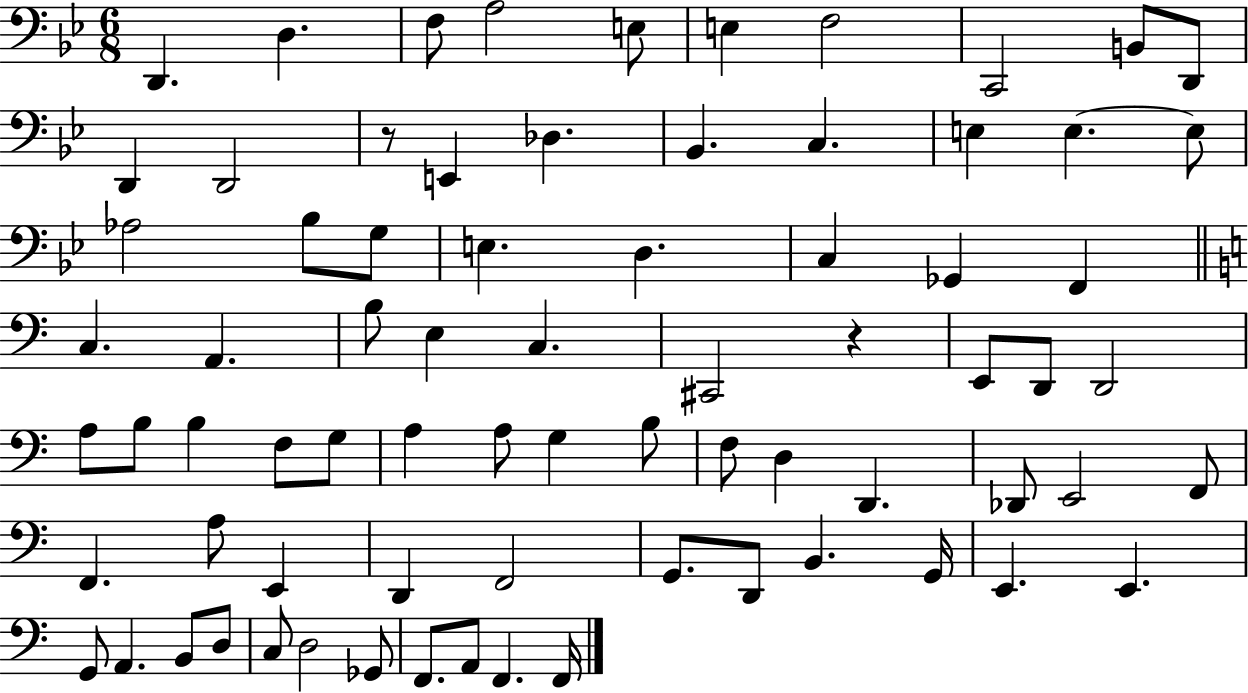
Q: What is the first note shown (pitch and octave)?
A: D2